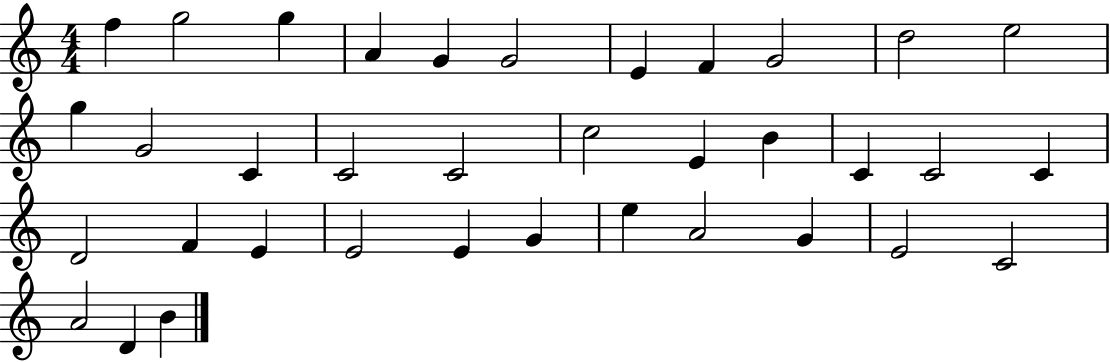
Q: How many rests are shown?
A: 0